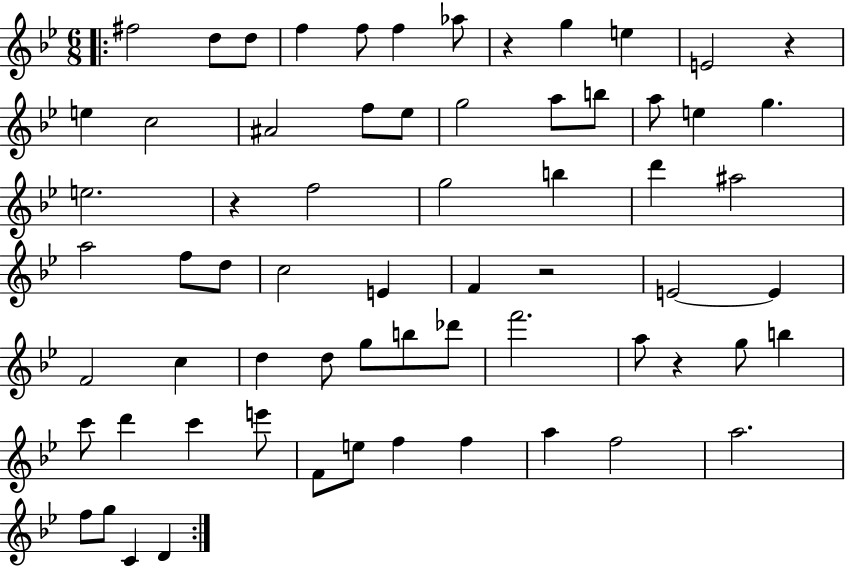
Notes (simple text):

F#5/h D5/e D5/e F5/q F5/e F5/q Ab5/e R/q G5/q E5/q E4/h R/q E5/q C5/h A#4/h F5/e Eb5/e G5/h A5/e B5/e A5/e E5/q G5/q. E5/h. R/q F5/h G5/h B5/q D6/q A#5/h A5/h F5/e D5/e C5/h E4/q F4/q R/h E4/h E4/q F4/h C5/q D5/q D5/e G5/e B5/e Db6/e F6/h. A5/e R/q G5/e B5/q C6/e D6/q C6/q E6/e F4/e E5/e F5/q F5/q A5/q F5/h A5/h. F5/e G5/e C4/q D4/q